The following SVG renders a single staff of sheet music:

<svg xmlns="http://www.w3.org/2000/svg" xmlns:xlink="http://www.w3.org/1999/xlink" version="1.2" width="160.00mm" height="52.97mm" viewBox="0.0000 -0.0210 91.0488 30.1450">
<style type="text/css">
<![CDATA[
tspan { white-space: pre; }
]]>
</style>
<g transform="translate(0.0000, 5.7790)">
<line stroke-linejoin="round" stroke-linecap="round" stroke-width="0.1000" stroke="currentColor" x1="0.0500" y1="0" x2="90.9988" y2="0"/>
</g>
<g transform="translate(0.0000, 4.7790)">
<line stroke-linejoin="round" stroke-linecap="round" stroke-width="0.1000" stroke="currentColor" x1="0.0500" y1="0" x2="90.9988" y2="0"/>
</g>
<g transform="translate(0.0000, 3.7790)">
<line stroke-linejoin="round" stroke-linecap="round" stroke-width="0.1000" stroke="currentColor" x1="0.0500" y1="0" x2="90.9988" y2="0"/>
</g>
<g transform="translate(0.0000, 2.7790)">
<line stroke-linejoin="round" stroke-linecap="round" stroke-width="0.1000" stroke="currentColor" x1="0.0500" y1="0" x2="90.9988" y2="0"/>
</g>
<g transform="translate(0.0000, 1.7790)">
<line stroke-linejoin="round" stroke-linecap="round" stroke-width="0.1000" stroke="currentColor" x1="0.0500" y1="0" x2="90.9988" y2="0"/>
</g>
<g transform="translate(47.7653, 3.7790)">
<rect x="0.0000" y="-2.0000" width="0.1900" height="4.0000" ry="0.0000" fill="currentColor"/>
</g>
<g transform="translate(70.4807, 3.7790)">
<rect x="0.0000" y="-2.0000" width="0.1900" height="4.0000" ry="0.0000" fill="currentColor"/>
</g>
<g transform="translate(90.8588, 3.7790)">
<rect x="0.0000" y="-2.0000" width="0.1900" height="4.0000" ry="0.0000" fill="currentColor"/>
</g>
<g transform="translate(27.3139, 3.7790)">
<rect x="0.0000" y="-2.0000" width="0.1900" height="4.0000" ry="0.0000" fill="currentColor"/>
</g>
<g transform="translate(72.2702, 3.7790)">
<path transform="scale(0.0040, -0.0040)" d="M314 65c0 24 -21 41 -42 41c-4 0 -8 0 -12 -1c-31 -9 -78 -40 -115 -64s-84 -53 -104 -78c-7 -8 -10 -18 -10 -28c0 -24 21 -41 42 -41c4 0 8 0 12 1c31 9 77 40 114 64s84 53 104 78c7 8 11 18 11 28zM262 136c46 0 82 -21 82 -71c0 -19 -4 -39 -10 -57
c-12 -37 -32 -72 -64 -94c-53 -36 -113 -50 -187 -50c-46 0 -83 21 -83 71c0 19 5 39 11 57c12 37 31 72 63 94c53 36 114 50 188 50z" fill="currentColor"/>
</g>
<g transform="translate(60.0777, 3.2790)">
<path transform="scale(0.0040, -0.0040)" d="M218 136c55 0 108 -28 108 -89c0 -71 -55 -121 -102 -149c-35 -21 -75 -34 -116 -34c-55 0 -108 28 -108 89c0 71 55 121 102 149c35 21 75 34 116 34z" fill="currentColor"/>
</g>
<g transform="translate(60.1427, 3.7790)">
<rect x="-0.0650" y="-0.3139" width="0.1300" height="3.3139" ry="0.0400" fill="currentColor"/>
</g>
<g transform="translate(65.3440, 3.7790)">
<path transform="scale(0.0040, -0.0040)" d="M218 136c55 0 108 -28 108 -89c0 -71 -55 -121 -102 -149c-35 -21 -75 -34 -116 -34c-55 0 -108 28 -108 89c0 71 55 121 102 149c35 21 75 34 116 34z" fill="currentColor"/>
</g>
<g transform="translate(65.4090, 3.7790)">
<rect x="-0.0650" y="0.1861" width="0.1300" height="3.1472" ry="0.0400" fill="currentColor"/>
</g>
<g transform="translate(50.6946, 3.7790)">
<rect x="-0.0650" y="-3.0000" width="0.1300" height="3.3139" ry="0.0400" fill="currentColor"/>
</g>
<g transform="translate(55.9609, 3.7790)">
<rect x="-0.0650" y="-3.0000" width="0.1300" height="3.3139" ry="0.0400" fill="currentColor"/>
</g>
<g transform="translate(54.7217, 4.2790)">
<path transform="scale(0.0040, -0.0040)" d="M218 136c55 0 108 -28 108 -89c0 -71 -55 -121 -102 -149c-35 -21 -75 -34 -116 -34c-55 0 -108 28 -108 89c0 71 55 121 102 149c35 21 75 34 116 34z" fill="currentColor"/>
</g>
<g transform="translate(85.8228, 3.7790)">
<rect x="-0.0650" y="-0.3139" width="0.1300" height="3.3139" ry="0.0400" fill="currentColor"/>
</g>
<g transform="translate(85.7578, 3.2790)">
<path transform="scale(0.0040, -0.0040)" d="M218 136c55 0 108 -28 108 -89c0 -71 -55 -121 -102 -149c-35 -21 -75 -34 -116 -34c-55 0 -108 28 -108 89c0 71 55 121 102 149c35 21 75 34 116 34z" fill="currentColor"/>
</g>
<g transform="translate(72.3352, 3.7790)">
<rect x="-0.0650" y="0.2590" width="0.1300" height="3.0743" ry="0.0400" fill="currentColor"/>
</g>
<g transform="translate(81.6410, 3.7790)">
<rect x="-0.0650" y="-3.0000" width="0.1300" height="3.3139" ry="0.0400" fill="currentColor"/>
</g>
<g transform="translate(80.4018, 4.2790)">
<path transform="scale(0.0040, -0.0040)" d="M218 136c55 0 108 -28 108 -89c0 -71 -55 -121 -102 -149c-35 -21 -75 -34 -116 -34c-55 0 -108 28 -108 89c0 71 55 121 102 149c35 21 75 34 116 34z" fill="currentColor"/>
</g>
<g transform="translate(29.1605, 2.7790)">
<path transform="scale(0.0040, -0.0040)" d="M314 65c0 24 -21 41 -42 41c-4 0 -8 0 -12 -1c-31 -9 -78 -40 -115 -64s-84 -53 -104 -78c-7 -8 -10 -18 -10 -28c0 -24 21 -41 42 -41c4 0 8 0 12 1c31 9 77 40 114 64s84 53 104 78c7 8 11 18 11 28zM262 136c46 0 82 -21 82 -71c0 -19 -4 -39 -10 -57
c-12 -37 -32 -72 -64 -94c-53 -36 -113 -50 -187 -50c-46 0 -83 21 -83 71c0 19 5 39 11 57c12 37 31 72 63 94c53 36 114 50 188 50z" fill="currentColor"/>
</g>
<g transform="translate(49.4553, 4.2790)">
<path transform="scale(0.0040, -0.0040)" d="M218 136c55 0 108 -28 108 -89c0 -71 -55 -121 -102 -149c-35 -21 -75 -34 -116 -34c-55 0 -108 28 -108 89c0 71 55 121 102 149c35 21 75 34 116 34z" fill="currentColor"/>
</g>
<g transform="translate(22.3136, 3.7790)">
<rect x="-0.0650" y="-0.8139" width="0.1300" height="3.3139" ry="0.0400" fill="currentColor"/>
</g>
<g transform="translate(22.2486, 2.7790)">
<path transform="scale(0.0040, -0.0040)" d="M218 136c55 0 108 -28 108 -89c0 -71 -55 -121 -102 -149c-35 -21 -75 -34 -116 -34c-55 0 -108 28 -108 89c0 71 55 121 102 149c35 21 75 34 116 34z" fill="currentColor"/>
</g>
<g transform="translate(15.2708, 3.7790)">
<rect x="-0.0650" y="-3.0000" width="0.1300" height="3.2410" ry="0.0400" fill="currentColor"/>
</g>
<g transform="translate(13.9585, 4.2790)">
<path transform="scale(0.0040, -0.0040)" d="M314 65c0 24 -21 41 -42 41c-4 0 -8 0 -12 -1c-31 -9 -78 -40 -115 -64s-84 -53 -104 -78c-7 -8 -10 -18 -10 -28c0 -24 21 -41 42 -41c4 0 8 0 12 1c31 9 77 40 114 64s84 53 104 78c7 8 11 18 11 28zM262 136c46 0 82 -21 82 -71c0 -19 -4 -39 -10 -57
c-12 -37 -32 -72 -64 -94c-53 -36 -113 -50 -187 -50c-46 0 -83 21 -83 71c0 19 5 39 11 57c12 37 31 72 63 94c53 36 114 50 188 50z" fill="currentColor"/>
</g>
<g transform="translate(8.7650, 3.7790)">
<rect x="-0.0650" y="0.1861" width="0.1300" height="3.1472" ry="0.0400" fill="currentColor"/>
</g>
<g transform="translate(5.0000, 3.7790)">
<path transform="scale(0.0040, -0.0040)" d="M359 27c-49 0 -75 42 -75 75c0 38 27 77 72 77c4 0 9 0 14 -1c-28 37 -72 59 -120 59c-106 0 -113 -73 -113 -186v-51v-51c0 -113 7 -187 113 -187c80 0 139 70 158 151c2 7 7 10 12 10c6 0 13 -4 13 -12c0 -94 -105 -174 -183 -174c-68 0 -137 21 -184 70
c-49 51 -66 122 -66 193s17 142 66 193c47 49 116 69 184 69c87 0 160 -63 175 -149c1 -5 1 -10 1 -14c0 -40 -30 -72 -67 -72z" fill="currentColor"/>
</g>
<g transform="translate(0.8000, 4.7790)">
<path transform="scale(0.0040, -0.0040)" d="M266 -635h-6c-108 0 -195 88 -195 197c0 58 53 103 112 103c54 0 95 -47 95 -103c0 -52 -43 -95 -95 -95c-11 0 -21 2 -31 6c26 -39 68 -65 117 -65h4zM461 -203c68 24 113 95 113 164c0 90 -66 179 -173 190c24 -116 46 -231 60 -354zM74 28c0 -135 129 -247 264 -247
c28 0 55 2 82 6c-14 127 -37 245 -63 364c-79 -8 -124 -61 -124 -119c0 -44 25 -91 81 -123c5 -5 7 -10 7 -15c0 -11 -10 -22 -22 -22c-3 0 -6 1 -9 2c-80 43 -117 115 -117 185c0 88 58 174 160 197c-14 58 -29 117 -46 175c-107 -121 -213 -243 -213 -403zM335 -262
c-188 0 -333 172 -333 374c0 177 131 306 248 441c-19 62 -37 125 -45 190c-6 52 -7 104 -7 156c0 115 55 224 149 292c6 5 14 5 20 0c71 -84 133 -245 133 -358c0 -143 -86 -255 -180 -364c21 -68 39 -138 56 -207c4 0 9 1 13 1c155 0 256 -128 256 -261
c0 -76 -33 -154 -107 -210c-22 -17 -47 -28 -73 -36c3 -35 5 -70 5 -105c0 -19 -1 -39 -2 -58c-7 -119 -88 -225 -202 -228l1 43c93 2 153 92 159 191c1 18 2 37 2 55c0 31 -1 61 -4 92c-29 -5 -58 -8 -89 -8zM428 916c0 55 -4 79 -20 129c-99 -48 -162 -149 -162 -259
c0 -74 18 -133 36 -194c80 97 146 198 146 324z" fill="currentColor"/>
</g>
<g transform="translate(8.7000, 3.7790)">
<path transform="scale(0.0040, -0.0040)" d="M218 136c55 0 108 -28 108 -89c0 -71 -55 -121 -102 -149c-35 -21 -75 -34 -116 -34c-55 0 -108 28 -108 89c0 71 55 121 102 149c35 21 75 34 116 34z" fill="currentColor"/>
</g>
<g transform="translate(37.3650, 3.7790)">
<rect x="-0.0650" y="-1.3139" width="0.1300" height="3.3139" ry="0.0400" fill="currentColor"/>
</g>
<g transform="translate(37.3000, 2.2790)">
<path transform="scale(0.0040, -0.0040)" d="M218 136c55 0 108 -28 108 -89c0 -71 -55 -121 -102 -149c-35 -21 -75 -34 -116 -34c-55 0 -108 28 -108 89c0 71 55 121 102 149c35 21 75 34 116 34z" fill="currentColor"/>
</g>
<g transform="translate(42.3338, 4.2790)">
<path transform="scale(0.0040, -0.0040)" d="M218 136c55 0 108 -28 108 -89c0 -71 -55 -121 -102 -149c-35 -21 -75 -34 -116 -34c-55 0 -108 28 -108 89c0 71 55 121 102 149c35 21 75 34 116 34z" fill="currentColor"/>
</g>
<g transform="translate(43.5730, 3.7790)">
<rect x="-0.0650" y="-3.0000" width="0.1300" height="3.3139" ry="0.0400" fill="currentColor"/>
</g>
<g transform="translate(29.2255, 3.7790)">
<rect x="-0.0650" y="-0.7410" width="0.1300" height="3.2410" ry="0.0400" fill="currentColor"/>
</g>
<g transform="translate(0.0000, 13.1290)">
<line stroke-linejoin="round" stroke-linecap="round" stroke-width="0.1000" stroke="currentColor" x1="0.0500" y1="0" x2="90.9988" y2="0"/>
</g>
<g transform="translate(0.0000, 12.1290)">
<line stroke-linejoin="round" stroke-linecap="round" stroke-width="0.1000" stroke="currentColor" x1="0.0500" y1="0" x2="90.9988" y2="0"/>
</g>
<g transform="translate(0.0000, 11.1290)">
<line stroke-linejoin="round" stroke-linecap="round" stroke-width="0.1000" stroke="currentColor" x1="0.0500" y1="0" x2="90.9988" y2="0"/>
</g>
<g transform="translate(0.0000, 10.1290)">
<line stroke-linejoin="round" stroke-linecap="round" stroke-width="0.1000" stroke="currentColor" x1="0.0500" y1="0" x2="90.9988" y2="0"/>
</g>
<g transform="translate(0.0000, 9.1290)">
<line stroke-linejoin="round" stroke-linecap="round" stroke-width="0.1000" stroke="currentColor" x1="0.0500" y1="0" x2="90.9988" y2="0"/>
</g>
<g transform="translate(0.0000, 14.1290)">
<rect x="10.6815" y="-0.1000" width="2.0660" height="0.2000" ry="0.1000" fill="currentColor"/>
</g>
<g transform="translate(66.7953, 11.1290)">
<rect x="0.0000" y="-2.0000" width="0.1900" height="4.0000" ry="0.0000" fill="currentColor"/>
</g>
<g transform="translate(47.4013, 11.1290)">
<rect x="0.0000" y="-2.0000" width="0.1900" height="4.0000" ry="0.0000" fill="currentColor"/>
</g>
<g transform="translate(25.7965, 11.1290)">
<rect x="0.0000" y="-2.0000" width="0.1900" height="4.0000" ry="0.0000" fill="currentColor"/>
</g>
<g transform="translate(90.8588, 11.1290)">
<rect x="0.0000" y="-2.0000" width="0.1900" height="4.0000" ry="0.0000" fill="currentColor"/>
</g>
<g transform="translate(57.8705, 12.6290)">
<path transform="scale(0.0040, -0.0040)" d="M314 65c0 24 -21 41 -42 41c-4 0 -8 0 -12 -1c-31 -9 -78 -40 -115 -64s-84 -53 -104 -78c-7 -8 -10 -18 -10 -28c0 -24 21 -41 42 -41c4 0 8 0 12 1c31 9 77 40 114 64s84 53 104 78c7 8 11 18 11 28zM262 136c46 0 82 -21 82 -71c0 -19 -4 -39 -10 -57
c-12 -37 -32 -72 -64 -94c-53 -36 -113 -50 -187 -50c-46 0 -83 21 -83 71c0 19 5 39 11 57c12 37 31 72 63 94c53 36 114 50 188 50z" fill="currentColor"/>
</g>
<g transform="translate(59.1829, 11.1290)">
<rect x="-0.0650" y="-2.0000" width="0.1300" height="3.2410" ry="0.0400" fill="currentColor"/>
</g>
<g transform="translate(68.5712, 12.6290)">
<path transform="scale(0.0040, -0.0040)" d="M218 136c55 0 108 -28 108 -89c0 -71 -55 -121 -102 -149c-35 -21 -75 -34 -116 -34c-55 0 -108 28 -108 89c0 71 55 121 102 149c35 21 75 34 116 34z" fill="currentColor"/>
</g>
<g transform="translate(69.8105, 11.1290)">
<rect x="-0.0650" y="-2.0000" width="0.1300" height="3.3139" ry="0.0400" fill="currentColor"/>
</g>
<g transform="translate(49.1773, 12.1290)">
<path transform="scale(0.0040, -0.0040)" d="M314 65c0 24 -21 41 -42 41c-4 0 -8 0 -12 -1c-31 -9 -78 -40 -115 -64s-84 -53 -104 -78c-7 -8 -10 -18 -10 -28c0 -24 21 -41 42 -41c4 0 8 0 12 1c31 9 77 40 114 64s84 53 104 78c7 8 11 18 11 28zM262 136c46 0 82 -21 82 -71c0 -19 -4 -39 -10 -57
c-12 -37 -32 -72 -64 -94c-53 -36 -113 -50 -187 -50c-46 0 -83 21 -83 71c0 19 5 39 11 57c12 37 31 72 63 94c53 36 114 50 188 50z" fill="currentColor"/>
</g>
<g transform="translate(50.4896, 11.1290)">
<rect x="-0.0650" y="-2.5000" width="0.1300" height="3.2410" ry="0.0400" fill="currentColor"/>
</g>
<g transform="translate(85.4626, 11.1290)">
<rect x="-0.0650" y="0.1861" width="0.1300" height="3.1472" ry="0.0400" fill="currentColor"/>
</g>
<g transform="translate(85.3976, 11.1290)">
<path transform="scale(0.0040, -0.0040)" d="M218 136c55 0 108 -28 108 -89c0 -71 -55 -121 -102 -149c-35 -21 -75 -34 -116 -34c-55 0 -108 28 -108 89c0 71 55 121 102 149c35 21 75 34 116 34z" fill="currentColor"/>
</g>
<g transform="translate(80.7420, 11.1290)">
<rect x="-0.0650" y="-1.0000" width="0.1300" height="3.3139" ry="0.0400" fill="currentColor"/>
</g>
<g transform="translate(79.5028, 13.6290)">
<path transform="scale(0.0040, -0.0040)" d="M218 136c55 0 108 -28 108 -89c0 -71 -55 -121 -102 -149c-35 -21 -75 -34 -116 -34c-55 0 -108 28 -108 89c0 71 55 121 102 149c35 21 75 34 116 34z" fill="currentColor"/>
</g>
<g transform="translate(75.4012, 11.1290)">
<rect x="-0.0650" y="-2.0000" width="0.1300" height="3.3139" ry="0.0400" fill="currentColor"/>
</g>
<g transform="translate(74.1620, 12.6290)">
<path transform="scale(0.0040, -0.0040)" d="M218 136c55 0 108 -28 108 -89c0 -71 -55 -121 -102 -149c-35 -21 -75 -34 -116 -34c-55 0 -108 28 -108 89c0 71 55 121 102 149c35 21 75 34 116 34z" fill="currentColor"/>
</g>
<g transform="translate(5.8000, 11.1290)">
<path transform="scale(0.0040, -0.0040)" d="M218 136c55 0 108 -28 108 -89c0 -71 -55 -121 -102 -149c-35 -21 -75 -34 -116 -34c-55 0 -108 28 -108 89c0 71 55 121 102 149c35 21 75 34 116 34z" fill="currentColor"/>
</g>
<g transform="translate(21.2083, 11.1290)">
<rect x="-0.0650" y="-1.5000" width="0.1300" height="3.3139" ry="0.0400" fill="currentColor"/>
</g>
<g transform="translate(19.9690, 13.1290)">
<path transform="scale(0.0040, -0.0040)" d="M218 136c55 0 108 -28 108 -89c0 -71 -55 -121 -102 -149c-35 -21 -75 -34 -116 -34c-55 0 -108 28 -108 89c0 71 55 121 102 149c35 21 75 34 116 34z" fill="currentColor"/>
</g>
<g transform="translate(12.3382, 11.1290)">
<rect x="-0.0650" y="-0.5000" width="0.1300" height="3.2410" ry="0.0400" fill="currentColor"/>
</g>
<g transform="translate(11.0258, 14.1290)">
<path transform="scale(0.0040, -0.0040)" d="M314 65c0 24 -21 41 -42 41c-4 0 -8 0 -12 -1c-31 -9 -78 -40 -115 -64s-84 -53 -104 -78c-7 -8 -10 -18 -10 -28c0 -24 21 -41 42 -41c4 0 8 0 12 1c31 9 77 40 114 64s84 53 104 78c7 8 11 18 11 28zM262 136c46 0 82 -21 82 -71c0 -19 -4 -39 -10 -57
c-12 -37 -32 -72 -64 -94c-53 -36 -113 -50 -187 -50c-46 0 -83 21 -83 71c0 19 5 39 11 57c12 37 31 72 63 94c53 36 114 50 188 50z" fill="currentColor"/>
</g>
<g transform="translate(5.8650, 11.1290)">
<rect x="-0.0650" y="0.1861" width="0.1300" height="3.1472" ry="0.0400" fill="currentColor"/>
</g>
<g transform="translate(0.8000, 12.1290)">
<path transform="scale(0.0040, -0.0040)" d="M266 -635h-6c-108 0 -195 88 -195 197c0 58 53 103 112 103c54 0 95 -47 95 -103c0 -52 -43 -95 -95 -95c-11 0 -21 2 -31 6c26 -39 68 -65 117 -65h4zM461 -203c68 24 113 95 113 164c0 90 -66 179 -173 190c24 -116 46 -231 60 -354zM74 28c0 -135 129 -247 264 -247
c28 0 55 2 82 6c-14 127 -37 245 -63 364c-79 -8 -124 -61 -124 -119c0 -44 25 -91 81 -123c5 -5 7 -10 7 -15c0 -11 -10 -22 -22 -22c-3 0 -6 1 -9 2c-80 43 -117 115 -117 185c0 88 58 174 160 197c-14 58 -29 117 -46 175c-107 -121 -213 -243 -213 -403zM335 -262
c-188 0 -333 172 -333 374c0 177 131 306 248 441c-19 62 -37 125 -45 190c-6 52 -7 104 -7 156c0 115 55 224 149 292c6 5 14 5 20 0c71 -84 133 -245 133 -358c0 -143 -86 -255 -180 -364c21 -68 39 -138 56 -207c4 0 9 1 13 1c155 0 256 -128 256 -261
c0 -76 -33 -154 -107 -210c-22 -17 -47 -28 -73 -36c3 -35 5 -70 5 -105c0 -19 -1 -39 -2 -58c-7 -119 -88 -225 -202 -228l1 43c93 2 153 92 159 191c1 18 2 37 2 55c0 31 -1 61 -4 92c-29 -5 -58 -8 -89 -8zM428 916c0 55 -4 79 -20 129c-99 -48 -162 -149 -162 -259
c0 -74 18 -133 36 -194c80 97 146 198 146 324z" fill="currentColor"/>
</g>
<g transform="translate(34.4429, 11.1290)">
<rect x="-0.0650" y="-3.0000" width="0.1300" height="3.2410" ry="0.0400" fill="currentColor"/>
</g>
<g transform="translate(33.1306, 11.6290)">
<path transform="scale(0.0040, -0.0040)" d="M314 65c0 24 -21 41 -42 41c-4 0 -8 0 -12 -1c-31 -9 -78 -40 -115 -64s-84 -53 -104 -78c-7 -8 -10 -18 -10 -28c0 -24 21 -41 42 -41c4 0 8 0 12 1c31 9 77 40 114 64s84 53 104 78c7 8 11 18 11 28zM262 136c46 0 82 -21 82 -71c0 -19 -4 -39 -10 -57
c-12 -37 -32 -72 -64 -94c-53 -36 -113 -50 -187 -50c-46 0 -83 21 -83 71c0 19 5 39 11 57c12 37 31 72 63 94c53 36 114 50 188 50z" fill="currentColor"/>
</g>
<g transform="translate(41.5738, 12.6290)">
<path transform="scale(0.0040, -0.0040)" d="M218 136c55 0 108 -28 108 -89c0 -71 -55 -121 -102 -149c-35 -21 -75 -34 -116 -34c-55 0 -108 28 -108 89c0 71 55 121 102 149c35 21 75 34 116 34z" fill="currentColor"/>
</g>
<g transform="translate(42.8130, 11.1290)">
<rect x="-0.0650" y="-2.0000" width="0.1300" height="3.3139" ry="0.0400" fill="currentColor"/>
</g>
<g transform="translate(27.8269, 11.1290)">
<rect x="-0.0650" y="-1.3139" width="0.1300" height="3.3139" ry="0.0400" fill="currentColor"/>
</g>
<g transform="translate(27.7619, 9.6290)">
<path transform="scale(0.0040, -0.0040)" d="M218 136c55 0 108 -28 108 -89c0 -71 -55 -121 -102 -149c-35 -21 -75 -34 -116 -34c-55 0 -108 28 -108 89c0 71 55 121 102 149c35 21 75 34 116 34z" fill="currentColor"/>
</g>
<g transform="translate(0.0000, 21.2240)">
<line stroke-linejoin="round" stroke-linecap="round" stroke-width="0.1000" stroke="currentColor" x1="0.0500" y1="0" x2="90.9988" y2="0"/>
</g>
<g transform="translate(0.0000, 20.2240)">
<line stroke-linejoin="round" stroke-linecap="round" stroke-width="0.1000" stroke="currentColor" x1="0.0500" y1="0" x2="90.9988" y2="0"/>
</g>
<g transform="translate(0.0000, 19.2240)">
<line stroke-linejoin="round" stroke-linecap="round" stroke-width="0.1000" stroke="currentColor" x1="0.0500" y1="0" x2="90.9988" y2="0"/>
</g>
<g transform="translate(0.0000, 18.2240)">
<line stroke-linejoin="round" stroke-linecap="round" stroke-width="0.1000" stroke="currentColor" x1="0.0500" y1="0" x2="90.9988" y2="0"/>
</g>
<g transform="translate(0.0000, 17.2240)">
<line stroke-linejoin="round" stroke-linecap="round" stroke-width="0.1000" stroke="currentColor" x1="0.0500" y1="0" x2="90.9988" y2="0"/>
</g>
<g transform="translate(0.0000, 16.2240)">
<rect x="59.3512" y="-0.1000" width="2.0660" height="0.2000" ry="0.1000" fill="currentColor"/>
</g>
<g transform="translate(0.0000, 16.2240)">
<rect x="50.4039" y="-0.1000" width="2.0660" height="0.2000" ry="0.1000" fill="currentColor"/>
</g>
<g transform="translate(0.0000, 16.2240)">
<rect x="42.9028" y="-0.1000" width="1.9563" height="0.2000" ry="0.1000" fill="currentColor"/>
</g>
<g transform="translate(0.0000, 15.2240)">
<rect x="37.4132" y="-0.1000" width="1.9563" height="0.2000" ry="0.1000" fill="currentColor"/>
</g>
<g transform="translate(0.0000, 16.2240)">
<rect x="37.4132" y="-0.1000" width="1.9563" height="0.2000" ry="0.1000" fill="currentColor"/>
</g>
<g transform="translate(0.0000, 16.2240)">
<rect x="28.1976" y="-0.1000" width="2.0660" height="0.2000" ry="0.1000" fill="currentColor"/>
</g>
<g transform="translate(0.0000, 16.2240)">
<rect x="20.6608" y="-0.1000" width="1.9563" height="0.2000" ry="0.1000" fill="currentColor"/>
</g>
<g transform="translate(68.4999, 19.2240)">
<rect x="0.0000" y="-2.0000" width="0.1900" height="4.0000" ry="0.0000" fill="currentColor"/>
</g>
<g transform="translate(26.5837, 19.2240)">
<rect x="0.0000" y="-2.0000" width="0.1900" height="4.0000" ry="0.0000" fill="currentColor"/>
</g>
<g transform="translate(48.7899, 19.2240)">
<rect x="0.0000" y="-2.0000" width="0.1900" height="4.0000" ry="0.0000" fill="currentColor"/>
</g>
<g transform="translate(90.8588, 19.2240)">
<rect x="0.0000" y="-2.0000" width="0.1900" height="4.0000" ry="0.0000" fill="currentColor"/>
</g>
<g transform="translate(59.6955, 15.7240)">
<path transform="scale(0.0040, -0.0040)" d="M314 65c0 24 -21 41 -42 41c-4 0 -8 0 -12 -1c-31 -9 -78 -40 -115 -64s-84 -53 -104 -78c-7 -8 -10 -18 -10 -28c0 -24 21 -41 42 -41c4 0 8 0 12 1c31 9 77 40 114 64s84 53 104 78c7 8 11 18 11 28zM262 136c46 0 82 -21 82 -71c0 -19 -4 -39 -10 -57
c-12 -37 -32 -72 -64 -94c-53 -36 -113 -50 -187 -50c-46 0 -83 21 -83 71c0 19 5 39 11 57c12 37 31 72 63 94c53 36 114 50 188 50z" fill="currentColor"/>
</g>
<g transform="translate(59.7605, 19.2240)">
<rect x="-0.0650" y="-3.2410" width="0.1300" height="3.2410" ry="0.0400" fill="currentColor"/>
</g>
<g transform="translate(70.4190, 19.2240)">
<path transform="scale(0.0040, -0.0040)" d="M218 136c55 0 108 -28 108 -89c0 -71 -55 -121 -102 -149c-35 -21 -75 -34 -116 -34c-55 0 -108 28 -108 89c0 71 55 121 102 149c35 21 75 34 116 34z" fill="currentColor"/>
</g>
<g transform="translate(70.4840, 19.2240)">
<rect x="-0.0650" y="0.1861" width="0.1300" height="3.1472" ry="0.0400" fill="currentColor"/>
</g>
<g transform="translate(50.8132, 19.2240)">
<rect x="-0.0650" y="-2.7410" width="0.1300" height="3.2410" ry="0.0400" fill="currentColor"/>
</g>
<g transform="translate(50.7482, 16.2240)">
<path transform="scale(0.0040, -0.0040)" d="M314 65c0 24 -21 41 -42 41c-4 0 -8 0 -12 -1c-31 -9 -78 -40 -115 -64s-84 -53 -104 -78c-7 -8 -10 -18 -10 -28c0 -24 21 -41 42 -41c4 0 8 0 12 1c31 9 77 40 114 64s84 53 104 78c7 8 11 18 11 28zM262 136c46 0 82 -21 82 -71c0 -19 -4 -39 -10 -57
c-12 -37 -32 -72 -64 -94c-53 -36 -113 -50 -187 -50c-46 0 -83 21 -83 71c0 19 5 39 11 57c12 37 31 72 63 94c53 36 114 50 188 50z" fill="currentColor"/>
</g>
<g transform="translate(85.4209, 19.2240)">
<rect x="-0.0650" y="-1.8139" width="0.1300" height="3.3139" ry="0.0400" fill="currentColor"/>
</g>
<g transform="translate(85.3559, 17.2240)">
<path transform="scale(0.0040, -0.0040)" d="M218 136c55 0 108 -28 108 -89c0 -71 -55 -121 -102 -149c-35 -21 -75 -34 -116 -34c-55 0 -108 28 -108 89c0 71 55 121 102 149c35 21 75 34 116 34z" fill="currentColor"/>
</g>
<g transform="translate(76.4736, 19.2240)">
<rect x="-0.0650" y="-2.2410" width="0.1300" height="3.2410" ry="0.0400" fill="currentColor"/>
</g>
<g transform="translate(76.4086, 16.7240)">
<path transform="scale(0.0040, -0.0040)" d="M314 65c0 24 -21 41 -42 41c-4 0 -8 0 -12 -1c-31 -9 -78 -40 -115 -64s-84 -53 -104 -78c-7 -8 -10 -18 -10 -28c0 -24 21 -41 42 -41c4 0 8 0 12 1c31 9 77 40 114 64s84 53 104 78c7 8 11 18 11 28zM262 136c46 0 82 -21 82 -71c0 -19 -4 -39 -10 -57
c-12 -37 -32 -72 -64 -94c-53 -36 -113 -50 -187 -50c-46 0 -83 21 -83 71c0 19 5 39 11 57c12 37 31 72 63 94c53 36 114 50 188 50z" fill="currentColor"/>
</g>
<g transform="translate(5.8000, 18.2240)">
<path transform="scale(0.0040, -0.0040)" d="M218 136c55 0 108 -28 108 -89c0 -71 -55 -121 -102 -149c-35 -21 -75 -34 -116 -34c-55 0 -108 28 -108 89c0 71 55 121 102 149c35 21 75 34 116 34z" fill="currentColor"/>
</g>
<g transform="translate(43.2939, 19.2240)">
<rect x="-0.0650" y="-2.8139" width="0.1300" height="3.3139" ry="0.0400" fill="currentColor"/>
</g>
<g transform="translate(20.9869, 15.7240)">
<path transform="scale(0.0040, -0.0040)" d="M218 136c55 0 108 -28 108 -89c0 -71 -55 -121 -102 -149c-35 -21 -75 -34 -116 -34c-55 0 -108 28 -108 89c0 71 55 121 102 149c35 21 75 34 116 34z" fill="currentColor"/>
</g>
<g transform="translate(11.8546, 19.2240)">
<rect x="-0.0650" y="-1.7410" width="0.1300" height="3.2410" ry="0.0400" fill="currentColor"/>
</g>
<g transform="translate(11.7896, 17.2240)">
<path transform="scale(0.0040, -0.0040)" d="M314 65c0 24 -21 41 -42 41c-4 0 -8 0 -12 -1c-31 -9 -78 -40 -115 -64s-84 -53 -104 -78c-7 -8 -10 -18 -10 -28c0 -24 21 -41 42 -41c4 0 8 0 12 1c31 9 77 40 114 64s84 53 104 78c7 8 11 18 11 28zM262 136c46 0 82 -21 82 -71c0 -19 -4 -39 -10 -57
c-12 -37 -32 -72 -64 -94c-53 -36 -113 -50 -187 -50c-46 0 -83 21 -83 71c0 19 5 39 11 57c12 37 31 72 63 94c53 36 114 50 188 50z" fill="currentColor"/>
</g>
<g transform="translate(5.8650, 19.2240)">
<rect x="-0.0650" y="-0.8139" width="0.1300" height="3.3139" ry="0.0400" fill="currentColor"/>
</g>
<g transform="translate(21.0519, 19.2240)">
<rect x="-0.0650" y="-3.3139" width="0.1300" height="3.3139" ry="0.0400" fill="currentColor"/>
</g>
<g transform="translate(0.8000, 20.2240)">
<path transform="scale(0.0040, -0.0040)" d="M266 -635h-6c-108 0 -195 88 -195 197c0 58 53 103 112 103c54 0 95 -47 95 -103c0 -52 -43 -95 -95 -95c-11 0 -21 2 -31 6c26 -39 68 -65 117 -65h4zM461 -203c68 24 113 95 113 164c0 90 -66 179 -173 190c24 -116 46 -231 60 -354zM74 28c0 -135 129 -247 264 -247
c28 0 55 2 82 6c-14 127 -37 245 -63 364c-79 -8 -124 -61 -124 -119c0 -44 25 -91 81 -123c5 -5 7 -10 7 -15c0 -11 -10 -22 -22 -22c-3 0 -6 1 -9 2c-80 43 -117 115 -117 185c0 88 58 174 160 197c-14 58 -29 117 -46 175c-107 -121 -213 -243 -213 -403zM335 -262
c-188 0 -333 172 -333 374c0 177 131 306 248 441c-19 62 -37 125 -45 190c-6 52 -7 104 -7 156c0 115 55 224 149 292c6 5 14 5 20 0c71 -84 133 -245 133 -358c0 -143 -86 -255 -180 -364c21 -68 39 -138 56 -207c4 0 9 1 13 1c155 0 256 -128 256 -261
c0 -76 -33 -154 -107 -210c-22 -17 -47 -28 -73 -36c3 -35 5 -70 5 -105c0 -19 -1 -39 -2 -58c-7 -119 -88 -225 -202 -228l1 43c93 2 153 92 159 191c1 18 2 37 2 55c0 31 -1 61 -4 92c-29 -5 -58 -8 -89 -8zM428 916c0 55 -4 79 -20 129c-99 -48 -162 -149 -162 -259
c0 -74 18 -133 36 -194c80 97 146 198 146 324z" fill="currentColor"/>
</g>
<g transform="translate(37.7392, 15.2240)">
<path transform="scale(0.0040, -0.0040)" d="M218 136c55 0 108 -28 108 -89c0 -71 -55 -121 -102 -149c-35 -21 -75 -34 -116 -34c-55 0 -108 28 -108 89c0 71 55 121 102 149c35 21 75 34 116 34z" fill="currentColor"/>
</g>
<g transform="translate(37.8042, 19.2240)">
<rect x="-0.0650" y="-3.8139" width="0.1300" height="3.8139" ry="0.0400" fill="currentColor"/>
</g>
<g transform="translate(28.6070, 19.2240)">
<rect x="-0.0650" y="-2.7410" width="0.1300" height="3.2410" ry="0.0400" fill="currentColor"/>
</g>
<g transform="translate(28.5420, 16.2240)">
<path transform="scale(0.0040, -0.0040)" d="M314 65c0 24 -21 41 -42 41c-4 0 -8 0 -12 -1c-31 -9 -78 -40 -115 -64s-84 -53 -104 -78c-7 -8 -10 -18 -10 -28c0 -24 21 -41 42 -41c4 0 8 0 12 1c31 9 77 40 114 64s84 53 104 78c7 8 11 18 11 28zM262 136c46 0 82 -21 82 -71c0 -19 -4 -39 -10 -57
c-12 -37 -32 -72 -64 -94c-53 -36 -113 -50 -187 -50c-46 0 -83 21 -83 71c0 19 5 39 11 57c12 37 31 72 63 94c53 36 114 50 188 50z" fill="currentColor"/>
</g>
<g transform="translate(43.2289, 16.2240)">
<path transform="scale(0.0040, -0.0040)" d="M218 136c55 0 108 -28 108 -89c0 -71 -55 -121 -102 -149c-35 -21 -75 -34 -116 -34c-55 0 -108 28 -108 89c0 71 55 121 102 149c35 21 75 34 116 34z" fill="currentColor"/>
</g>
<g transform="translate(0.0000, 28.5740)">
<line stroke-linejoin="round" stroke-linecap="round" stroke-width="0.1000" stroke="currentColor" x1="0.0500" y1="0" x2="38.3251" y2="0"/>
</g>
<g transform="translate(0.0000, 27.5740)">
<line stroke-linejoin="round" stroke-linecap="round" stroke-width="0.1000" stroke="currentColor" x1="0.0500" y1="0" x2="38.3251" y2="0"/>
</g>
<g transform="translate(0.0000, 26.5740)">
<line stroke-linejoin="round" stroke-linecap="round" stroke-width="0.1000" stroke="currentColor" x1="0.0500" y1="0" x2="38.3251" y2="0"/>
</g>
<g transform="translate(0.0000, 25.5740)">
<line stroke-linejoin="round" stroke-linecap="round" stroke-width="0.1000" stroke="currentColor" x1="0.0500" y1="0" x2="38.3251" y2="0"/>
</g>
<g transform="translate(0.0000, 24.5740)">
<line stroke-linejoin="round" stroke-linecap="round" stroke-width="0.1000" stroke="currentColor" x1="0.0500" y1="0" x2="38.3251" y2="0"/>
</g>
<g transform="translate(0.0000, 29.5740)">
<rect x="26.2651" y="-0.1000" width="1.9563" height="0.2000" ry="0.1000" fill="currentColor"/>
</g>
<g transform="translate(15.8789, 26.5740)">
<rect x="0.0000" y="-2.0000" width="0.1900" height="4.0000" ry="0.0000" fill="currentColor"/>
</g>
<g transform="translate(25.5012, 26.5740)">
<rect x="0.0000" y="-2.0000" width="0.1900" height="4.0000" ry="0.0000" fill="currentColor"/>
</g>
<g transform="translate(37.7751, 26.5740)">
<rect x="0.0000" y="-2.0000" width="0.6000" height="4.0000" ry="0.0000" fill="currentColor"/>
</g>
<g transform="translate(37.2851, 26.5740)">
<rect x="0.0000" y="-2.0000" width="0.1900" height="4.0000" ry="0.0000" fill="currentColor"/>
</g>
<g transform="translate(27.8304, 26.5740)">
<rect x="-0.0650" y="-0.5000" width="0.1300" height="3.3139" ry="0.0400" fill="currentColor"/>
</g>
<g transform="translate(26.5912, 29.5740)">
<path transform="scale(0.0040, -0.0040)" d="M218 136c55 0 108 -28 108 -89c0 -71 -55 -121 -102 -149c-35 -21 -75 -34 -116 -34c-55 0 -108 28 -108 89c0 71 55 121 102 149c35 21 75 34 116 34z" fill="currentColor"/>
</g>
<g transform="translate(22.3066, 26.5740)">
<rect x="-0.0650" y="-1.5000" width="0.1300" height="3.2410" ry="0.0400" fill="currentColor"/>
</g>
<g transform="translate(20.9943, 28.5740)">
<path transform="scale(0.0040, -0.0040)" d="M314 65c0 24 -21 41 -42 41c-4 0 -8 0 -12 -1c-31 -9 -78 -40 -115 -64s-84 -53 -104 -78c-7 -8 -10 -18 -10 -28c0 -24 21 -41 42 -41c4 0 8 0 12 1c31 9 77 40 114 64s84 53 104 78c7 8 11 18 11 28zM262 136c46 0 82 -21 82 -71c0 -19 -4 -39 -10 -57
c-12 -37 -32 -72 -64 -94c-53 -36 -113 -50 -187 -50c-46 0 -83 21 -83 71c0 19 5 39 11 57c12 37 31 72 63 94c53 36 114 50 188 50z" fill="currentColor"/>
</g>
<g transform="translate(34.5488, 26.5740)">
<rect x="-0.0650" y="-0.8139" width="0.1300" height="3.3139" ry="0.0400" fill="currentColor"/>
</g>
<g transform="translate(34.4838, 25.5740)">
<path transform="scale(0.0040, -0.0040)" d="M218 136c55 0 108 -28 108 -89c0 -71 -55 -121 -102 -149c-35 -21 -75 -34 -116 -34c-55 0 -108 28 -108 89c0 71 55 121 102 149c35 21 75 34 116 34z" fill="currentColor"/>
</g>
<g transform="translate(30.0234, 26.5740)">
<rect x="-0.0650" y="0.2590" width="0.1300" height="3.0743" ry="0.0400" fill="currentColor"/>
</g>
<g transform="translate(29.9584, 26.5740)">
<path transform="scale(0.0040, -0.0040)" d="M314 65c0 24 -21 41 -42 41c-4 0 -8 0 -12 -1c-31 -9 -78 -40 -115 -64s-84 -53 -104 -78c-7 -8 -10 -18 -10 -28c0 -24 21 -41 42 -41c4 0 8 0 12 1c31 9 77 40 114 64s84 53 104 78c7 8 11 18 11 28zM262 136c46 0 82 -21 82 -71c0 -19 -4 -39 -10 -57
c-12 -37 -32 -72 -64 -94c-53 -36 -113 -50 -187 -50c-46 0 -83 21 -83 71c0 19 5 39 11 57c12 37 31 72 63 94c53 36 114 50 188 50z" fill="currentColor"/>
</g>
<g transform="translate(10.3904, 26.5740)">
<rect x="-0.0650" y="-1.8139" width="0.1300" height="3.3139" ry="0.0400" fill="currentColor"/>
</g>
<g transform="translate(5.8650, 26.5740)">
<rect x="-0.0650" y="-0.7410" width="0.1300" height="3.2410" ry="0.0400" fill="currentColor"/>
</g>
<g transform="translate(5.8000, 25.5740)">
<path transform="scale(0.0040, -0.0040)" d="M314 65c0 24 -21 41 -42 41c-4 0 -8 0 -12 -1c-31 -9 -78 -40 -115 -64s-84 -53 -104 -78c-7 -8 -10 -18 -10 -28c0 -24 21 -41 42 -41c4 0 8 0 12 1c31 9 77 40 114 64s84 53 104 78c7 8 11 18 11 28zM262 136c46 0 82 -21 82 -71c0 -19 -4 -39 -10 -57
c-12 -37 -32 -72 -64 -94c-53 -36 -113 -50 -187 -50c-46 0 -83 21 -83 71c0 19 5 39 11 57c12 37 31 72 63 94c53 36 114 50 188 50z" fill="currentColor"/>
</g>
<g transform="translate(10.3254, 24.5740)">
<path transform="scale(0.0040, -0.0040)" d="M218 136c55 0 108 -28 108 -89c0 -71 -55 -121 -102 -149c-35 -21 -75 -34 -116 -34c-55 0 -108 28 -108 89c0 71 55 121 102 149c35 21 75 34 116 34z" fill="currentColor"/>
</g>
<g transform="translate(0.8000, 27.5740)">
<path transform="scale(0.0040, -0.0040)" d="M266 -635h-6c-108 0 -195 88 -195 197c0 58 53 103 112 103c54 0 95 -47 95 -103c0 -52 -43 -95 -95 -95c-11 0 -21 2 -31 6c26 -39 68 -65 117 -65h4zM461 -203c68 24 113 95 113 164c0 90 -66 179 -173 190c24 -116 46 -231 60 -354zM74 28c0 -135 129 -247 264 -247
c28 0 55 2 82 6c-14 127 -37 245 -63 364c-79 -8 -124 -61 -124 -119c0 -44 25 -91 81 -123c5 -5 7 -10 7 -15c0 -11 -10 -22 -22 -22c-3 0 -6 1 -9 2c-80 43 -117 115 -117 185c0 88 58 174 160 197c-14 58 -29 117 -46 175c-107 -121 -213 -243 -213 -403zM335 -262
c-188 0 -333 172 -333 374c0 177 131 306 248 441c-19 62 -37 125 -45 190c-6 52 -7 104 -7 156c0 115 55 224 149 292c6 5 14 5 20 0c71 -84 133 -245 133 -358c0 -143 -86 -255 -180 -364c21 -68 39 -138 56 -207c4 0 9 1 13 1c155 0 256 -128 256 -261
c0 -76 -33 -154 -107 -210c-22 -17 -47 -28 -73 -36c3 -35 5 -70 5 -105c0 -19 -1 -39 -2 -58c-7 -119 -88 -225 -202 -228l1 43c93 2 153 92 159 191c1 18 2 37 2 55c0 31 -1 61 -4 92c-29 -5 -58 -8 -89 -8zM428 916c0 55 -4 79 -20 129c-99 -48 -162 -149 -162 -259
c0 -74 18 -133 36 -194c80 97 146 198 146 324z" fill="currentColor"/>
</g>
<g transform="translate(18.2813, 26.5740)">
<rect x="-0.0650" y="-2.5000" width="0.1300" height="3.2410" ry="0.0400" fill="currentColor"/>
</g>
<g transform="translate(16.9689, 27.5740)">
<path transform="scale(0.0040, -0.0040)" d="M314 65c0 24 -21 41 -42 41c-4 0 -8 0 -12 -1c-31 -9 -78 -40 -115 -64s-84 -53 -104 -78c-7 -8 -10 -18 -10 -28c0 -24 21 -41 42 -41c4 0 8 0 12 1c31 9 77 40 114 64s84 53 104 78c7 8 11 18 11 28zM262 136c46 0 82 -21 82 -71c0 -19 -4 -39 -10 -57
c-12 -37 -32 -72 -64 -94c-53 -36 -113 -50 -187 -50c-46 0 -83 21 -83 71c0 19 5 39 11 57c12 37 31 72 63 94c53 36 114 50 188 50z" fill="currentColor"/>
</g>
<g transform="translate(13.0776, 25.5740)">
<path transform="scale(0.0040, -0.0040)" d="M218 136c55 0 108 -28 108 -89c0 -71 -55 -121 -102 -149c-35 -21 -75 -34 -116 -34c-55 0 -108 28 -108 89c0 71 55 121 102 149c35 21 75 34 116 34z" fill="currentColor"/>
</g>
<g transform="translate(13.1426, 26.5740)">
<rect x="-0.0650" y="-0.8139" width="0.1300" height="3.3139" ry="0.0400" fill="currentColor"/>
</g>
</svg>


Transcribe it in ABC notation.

X:1
T:
M:C
L:1/8
K:C
B2 A4 d2 | d4 e2 A2 | A2 A2 c2 B2 | B4 A2 c2 |
B2 C4 E2 | e2 A4 F2 | G4 F4 | F2 F2 D2 B2 |
d2 f4 b2 | a4 c'2 a2 | a4 b4 | B2 g4 f2 |
d4 f2 d2 | G4 E4 | C2 B4 d2 |]